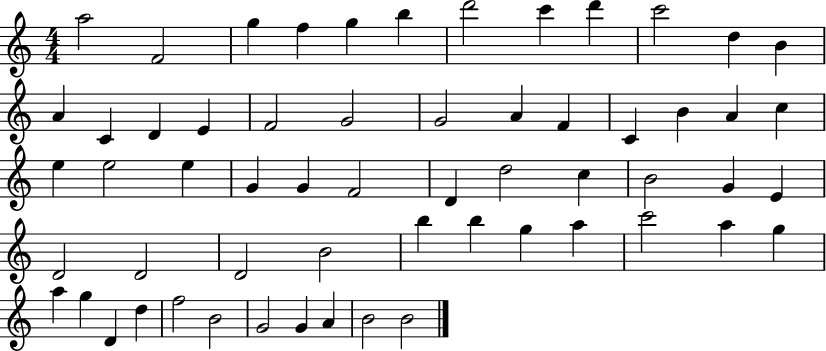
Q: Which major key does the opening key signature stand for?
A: C major